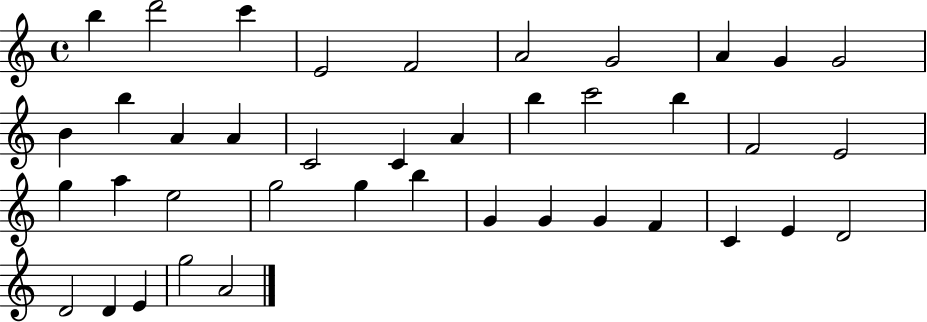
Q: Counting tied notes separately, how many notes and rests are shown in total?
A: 40